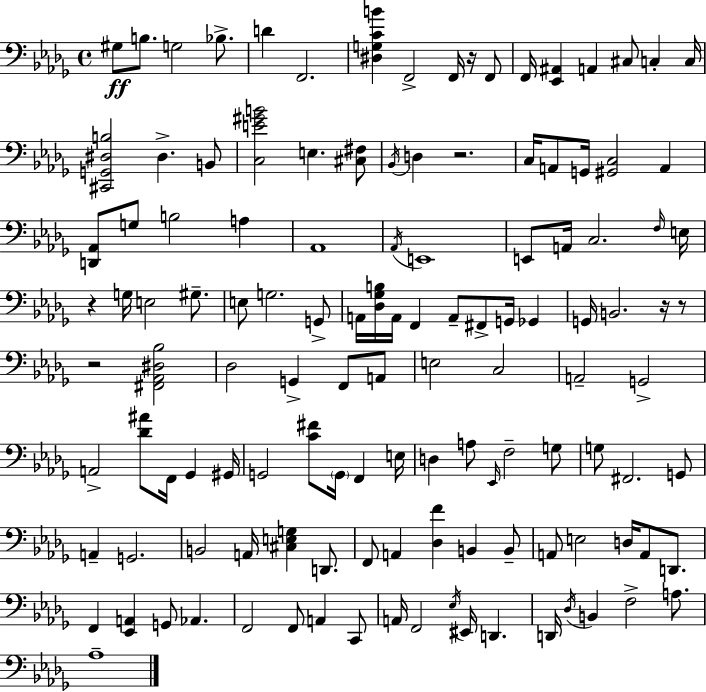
{
  \clef bass
  \time 4/4
  \defaultTimeSignature
  \key bes \minor
  gis8\ff b8. g2 bes8.-> | d'4 f,2. | <dis g c' b'>4 f,2-> f,16 r16 f,8 | f,16 <ees, ais,>4 a,4 cis8 c4-. c16 | \break <cis, g, dis b>2 dis4.-> b,8 | <c e' gis' b'>2 e4. <cis fis>8 | \acciaccatura { bes,16 } d4 r2. | c16 a,8 g,16 <gis, c>2 a,4 | \break <d, aes,>8 g8 b2 a4 | aes,1 | \acciaccatura { aes,16 } e,1 | e,8 a,16 c2. \grace { f16 } e16 | \break r4 g16 e2 gis8.-- | e8 g2. g,8-> | a,16 <des ges b>16 a,16 f,4 a,8-- fis,8-> g,16 ges,4 | g,16 b,2. r16 r8 | \break r2 <fis, aes, dis bes>2 | des2 g,4-> f,8 a,8 | e2 c2 | a,2-- g,2-> | \break a,2-> <des' ais'>8 f,16 ges,4 gis,16 | g,2 <c' fis'>8 \parenthesize g,16 f,4 e16 | d4 a8 \grace { ees,16 } f2-- g8 | g8 fis,2. g,8 | \break a,4-- g,2. | b,2 a,16 <cis e g>4 d,8. | f,8 a,4 <des f'>4 b,4 b,8-- | a,8 e2 d16 a,8 d,8. | \break f,4 <ees, a,>4 g,8 aes,4. | f,2 f,8 a,4 c,8 | a,16 f,2 \acciaccatura { ees16 } eis,16 d,4. | d,16 \acciaccatura { des16 } b,4 f2-> a8. | \break aes1-- | \bar "|."
}